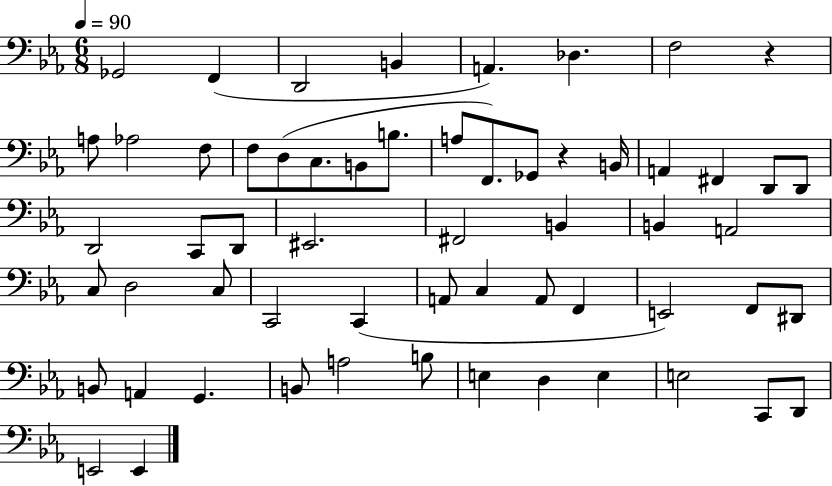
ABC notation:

X:1
T:
M:6/8
L:1/8
Q:1/4=90
K:Eb clef=bass
_G,,4 (F,,2 | D,,4 =B,,2 | =A,,3) _D,3 | F,4 z2 |
=A, _A,4 F, | F, (D, C,3/2 =B,, =B,3/2 | =A, F,,3/2) _G,, z2 =B,,/2 | =A,,2 ^F,,2 D,, D,, |
D,,4 C,, D,, | ^E,,6 | ^F,,4 =B,,2 | =B,,2 =A,,4 |
C, D,4 C, | C,,4 (C,,2 | =A,, C,2 =A,, F,,2 | =E,,4) F,, ^D,, |
=B,, =A,,2 G,,3 | =B,, =A,4 =B, | =E,2 D,2 =E,2 | =E,4 C,, D,, |
=E,,4 =E,,2 |]